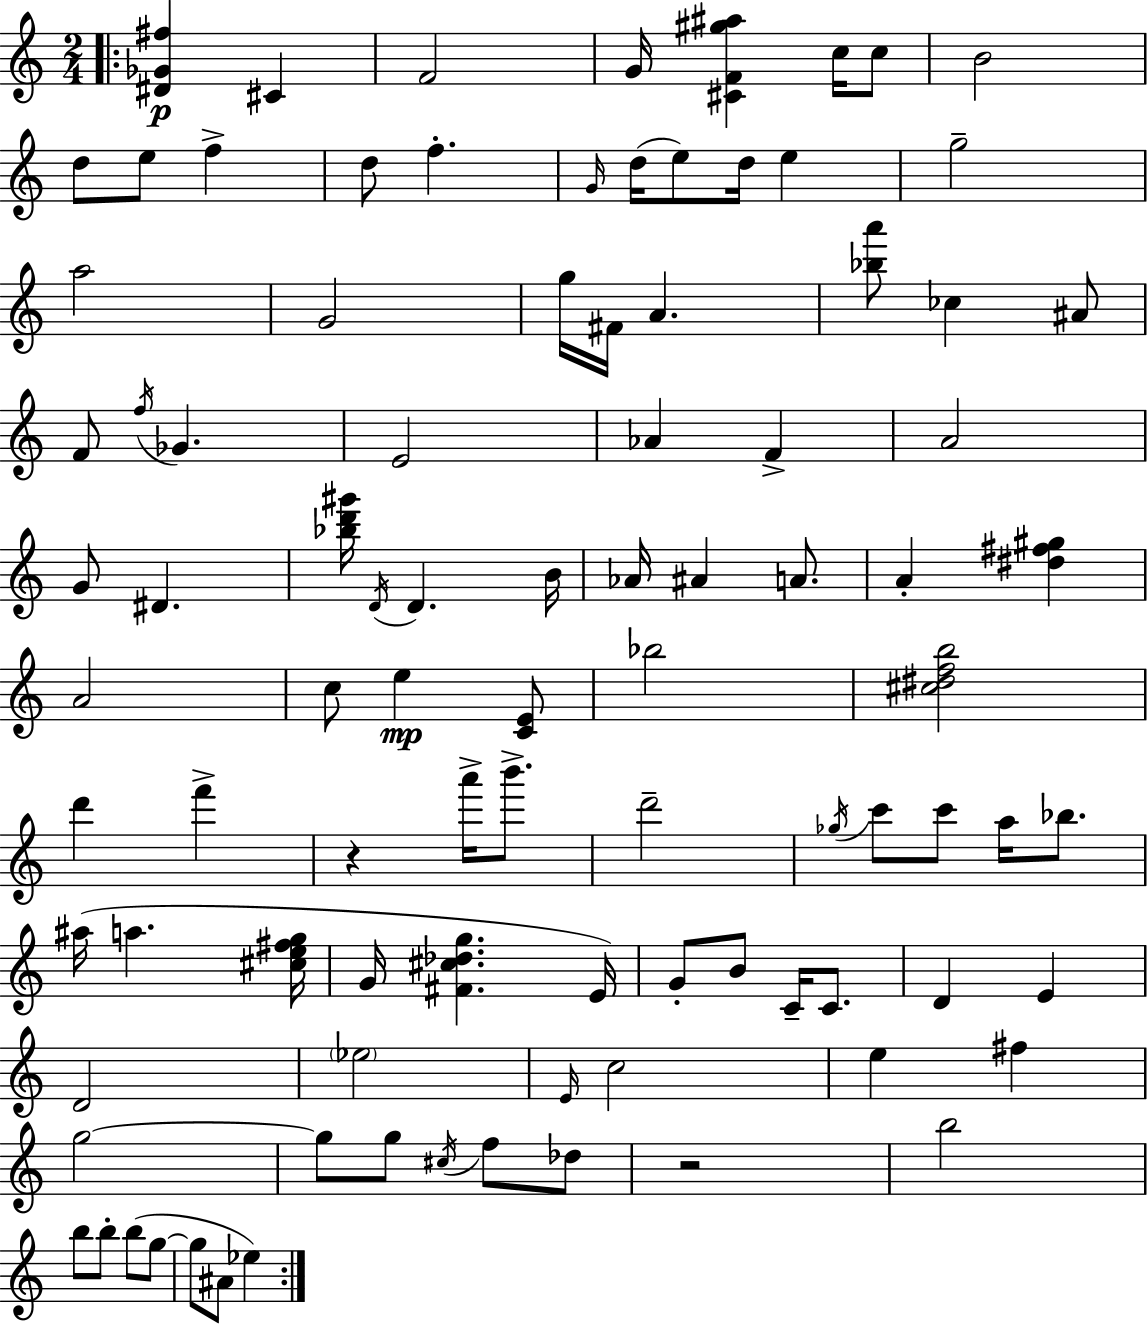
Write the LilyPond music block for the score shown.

{
  \clef treble
  \numericTimeSignature
  \time 2/4
  \key c \major
  \repeat volta 2 { \bar ".|:" <dis' ges' fis''>4\p cis'4 | f'2 | g'16 <cis' f' gis'' ais''>4 c''16 c''8 | b'2 | \break d''8 e''8 f''4-> | d''8 f''4.-. | \grace { g'16 }( d''16 e''8) d''16 e''4 | g''2-- | \break a''2 | g'2 | g''16 fis'16 a'4. | <bes'' a'''>8 ces''4 ais'8 | \break f'8 \acciaccatura { f''16 } ges'4. | e'2 | aes'4 f'4-> | a'2 | \break g'8 dis'4. | <bes'' d''' gis'''>16 \acciaccatura { d'16 } d'4. b'16 | aes'16 ais'4 a'8. | a'4-. <dis'' fis'' gis''>4 | \break a'2 | c''8 e''4\mp <c' e'>8 | bes''2 | <cis'' dis'' f'' b''>2 | \break d'''4 f'''4-> | r4 a'''16-> b'''8.-> | d'''2-- | \acciaccatura { ges''16 } c'''8 c'''8 a''16 bes''8. | \break ais''16( a''4. <cis'' e'' fis'' g''>16 | g'16 <fis' cis'' des'' g''>4. e'16) | g'8-. b'8 c'16-- c'8. | d'4 e'4 | \break d'2 | \parenthesize ees''2 | \grace { e'16 } c''2 | e''4 fis''4 | \break g''2~ | g''8 g''8 \acciaccatura { cis''16 } f''8 des''8 | r2 | b''2 | \break b''8 b''8-. b''8( g''8~ | g''8 ais'8 ees''4) | }
}